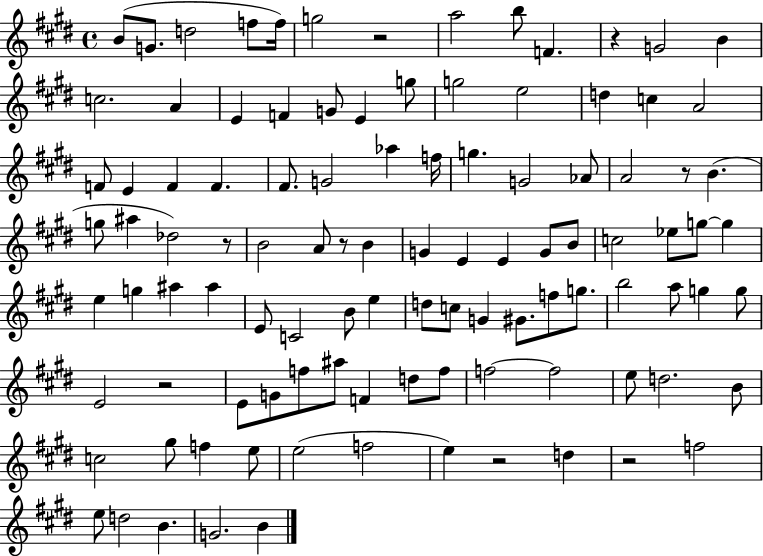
{
  \clef treble
  \time 4/4
  \defaultTimeSignature
  \key e \major
  b'8( g'8. d''2 f''8 f''16) | g''2 r2 | a''2 b''8 f'4. | r4 g'2 b'4 | \break c''2. a'4 | e'4 f'4 g'8 e'4 g''8 | g''2 e''2 | d''4 c''4 a'2 | \break f'8 e'4 f'4 f'4. | fis'8. g'2 aes''4 f''16 | g''4. g'2 aes'8 | a'2 r8 b'4.( | \break g''8 ais''4 des''2) r8 | b'2 a'8 r8 b'4 | g'4 e'4 e'4 g'8 b'8 | c''2 ees''8 g''8~ g''4 | \break e''4 g''4 ais''4 ais''4 | e'8 c'2 b'8 e''4 | d''8 c''8 g'4 gis'8. f''8 g''8. | b''2 a''8 g''4 g''8 | \break e'2 r2 | e'8 g'8 f''8 ais''8 f'4 d''8 f''8 | f''2~ f''2 | e''8 d''2. b'8 | \break c''2 gis''8 f''4 e''8 | e''2( f''2 | e''4) r2 d''4 | r2 f''2 | \break e''8 d''2 b'4. | g'2. b'4 | \bar "|."
}